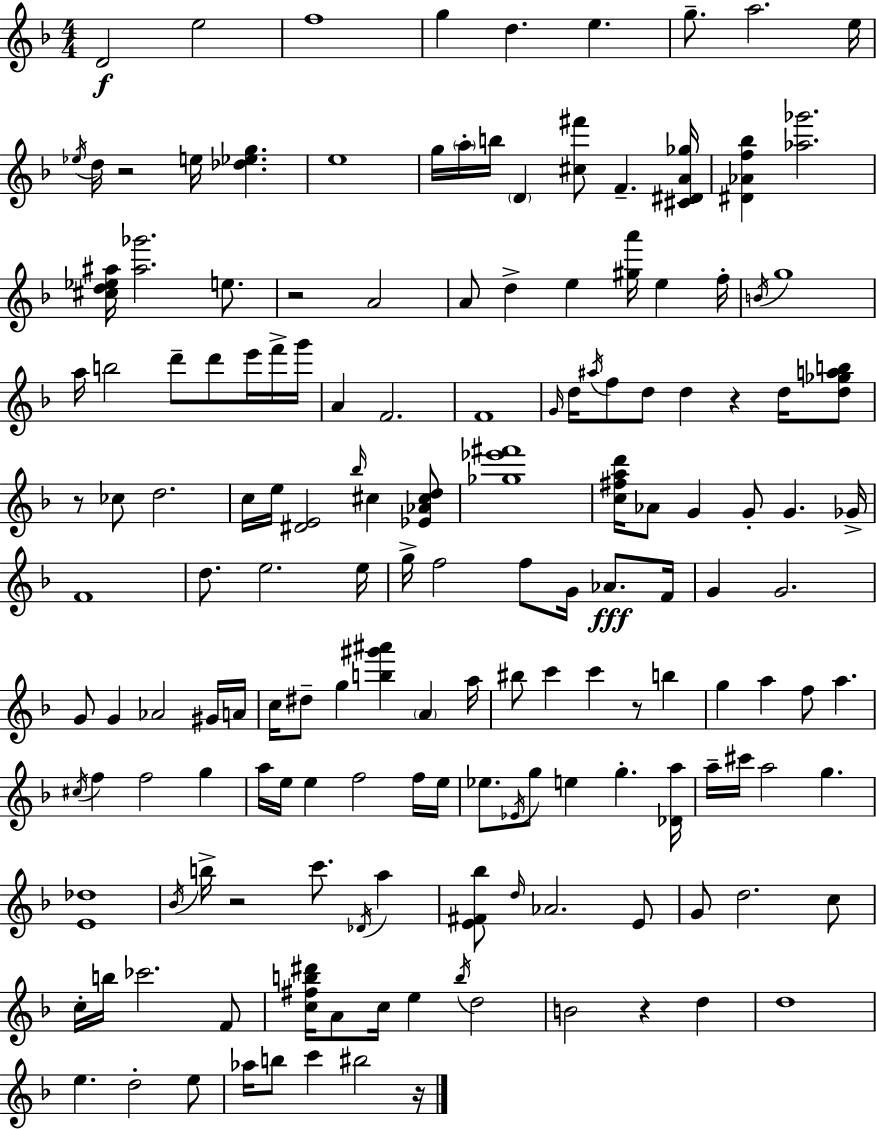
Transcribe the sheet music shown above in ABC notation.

X:1
T:
M:4/4
L:1/8
K:F
!f!D4 e4 | f8 | g2 d3 e3 | !tenuto!g3/2 a6 e/2 |
{/_e/2} d/2 z4 =e/2 [_d_eg]3 | e8 | g/2 .a/2 =b/2 D2 [^c^f'] !tenuto!=F3 [^C^DA_g]/2 | [^D_Afb]2 [_a_g']6 |
[^cd_e^a]/2 [^a_g']6 =e3/2 | z4 A4 | A !accent!d2 e2 [^ga']/2 e2 .f/2 | {/=B/2} g8 |
a/2 =b4 !tenuto!d' d' e'/2 !accent!f'/2 g'/2 | A2 F6 | F8 | {G/2} d/2 {/^a/2} f d d2 z2 d/2 [d_g=a=b] |
z _c d6 | c/2 e/2 [^DE]4 {b/2} ^c2 [_E_A^c=d] | [_g_e'^f']8 | [c^fad']/2 _A G2 .G G3 !accent!_G/2 |
F8 | d3/2 e6 e/2 | !accent!g/2 f4 f G/2 !fff!_A3/2 F/2 | G2 G6 |
G G2 _A4 ^G/2 =A/2 | c/2 !tenuto!^d g2 [=b^g'^a']2 =A2 =a/2 | ^b c'2 c'2 z =b2 | g2 a2 f a3 |
{/^c/2} f2 f4 g2 | a/2 e/2 e2 f4 f/2 e/2 | _e3/2 {/_E/2} g =e2 .g3 [_Da]/2 | !tenuto!a/2 ^c'/2 a4 g3 |
[E_d]8 | {/B/2} !accent!=b/2 z4 c'3/2 {/_D/2} a2 | [E^Fb] {d/2} _A6 E | G d6 c |
.c/2 =b/2 _c'6 F | [c^f=b^d']/2 A c/2 e2 {/=b/2} =d4 | =B4 z2 d2 | d8 |
e3 .d4 e | _a/2 =b c'2 ^b4 z/2 |]